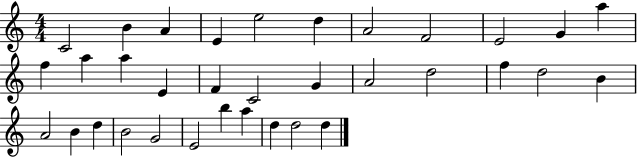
C4/h B4/q A4/q E4/q E5/h D5/q A4/h F4/h E4/h G4/q A5/q F5/q A5/q A5/q E4/q F4/q C4/h G4/q A4/h D5/h F5/q D5/h B4/q A4/h B4/q D5/q B4/h G4/h E4/h B5/q A5/q D5/q D5/h D5/q